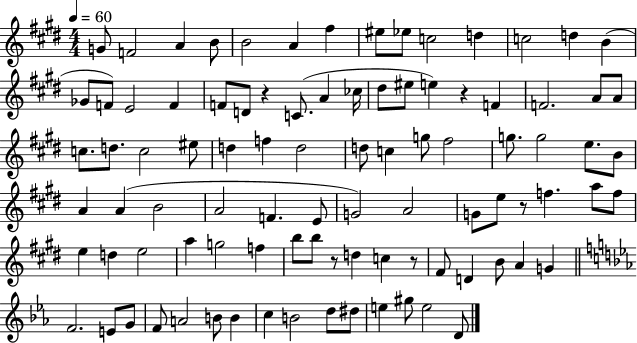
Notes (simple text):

G4/e F4/h A4/q B4/e B4/h A4/q F#5/q E#5/e Eb5/e C5/h D5/q C5/h D5/q B4/q Gb4/e F4/e E4/h F4/q F4/e D4/e R/q C4/e. A4/q Cb5/s D#5/e E#5/e E5/q R/q F4/q F4/h. A4/e A4/e C5/e. D5/e. C5/h E#5/e D5/q F5/q D5/h D5/e C5/q G5/e F#5/h G5/e. G5/h E5/e. B4/e A4/q A4/q B4/h A4/h F4/q. E4/e G4/h A4/h G4/e E5/e R/e F5/q. A5/e F5/e E5/q D5/q E5/h A5/q G5/h F5/q B5/e B5/e R/e D5/q C5/q R/e F#4/e D4/q B4/e A4/q G4/q F4/h. E4/e G4/e F4/e A4/h B4/e B4/q C5/q B4/h D5/e D#5/e E5/q G#5/e E5/h D4/e